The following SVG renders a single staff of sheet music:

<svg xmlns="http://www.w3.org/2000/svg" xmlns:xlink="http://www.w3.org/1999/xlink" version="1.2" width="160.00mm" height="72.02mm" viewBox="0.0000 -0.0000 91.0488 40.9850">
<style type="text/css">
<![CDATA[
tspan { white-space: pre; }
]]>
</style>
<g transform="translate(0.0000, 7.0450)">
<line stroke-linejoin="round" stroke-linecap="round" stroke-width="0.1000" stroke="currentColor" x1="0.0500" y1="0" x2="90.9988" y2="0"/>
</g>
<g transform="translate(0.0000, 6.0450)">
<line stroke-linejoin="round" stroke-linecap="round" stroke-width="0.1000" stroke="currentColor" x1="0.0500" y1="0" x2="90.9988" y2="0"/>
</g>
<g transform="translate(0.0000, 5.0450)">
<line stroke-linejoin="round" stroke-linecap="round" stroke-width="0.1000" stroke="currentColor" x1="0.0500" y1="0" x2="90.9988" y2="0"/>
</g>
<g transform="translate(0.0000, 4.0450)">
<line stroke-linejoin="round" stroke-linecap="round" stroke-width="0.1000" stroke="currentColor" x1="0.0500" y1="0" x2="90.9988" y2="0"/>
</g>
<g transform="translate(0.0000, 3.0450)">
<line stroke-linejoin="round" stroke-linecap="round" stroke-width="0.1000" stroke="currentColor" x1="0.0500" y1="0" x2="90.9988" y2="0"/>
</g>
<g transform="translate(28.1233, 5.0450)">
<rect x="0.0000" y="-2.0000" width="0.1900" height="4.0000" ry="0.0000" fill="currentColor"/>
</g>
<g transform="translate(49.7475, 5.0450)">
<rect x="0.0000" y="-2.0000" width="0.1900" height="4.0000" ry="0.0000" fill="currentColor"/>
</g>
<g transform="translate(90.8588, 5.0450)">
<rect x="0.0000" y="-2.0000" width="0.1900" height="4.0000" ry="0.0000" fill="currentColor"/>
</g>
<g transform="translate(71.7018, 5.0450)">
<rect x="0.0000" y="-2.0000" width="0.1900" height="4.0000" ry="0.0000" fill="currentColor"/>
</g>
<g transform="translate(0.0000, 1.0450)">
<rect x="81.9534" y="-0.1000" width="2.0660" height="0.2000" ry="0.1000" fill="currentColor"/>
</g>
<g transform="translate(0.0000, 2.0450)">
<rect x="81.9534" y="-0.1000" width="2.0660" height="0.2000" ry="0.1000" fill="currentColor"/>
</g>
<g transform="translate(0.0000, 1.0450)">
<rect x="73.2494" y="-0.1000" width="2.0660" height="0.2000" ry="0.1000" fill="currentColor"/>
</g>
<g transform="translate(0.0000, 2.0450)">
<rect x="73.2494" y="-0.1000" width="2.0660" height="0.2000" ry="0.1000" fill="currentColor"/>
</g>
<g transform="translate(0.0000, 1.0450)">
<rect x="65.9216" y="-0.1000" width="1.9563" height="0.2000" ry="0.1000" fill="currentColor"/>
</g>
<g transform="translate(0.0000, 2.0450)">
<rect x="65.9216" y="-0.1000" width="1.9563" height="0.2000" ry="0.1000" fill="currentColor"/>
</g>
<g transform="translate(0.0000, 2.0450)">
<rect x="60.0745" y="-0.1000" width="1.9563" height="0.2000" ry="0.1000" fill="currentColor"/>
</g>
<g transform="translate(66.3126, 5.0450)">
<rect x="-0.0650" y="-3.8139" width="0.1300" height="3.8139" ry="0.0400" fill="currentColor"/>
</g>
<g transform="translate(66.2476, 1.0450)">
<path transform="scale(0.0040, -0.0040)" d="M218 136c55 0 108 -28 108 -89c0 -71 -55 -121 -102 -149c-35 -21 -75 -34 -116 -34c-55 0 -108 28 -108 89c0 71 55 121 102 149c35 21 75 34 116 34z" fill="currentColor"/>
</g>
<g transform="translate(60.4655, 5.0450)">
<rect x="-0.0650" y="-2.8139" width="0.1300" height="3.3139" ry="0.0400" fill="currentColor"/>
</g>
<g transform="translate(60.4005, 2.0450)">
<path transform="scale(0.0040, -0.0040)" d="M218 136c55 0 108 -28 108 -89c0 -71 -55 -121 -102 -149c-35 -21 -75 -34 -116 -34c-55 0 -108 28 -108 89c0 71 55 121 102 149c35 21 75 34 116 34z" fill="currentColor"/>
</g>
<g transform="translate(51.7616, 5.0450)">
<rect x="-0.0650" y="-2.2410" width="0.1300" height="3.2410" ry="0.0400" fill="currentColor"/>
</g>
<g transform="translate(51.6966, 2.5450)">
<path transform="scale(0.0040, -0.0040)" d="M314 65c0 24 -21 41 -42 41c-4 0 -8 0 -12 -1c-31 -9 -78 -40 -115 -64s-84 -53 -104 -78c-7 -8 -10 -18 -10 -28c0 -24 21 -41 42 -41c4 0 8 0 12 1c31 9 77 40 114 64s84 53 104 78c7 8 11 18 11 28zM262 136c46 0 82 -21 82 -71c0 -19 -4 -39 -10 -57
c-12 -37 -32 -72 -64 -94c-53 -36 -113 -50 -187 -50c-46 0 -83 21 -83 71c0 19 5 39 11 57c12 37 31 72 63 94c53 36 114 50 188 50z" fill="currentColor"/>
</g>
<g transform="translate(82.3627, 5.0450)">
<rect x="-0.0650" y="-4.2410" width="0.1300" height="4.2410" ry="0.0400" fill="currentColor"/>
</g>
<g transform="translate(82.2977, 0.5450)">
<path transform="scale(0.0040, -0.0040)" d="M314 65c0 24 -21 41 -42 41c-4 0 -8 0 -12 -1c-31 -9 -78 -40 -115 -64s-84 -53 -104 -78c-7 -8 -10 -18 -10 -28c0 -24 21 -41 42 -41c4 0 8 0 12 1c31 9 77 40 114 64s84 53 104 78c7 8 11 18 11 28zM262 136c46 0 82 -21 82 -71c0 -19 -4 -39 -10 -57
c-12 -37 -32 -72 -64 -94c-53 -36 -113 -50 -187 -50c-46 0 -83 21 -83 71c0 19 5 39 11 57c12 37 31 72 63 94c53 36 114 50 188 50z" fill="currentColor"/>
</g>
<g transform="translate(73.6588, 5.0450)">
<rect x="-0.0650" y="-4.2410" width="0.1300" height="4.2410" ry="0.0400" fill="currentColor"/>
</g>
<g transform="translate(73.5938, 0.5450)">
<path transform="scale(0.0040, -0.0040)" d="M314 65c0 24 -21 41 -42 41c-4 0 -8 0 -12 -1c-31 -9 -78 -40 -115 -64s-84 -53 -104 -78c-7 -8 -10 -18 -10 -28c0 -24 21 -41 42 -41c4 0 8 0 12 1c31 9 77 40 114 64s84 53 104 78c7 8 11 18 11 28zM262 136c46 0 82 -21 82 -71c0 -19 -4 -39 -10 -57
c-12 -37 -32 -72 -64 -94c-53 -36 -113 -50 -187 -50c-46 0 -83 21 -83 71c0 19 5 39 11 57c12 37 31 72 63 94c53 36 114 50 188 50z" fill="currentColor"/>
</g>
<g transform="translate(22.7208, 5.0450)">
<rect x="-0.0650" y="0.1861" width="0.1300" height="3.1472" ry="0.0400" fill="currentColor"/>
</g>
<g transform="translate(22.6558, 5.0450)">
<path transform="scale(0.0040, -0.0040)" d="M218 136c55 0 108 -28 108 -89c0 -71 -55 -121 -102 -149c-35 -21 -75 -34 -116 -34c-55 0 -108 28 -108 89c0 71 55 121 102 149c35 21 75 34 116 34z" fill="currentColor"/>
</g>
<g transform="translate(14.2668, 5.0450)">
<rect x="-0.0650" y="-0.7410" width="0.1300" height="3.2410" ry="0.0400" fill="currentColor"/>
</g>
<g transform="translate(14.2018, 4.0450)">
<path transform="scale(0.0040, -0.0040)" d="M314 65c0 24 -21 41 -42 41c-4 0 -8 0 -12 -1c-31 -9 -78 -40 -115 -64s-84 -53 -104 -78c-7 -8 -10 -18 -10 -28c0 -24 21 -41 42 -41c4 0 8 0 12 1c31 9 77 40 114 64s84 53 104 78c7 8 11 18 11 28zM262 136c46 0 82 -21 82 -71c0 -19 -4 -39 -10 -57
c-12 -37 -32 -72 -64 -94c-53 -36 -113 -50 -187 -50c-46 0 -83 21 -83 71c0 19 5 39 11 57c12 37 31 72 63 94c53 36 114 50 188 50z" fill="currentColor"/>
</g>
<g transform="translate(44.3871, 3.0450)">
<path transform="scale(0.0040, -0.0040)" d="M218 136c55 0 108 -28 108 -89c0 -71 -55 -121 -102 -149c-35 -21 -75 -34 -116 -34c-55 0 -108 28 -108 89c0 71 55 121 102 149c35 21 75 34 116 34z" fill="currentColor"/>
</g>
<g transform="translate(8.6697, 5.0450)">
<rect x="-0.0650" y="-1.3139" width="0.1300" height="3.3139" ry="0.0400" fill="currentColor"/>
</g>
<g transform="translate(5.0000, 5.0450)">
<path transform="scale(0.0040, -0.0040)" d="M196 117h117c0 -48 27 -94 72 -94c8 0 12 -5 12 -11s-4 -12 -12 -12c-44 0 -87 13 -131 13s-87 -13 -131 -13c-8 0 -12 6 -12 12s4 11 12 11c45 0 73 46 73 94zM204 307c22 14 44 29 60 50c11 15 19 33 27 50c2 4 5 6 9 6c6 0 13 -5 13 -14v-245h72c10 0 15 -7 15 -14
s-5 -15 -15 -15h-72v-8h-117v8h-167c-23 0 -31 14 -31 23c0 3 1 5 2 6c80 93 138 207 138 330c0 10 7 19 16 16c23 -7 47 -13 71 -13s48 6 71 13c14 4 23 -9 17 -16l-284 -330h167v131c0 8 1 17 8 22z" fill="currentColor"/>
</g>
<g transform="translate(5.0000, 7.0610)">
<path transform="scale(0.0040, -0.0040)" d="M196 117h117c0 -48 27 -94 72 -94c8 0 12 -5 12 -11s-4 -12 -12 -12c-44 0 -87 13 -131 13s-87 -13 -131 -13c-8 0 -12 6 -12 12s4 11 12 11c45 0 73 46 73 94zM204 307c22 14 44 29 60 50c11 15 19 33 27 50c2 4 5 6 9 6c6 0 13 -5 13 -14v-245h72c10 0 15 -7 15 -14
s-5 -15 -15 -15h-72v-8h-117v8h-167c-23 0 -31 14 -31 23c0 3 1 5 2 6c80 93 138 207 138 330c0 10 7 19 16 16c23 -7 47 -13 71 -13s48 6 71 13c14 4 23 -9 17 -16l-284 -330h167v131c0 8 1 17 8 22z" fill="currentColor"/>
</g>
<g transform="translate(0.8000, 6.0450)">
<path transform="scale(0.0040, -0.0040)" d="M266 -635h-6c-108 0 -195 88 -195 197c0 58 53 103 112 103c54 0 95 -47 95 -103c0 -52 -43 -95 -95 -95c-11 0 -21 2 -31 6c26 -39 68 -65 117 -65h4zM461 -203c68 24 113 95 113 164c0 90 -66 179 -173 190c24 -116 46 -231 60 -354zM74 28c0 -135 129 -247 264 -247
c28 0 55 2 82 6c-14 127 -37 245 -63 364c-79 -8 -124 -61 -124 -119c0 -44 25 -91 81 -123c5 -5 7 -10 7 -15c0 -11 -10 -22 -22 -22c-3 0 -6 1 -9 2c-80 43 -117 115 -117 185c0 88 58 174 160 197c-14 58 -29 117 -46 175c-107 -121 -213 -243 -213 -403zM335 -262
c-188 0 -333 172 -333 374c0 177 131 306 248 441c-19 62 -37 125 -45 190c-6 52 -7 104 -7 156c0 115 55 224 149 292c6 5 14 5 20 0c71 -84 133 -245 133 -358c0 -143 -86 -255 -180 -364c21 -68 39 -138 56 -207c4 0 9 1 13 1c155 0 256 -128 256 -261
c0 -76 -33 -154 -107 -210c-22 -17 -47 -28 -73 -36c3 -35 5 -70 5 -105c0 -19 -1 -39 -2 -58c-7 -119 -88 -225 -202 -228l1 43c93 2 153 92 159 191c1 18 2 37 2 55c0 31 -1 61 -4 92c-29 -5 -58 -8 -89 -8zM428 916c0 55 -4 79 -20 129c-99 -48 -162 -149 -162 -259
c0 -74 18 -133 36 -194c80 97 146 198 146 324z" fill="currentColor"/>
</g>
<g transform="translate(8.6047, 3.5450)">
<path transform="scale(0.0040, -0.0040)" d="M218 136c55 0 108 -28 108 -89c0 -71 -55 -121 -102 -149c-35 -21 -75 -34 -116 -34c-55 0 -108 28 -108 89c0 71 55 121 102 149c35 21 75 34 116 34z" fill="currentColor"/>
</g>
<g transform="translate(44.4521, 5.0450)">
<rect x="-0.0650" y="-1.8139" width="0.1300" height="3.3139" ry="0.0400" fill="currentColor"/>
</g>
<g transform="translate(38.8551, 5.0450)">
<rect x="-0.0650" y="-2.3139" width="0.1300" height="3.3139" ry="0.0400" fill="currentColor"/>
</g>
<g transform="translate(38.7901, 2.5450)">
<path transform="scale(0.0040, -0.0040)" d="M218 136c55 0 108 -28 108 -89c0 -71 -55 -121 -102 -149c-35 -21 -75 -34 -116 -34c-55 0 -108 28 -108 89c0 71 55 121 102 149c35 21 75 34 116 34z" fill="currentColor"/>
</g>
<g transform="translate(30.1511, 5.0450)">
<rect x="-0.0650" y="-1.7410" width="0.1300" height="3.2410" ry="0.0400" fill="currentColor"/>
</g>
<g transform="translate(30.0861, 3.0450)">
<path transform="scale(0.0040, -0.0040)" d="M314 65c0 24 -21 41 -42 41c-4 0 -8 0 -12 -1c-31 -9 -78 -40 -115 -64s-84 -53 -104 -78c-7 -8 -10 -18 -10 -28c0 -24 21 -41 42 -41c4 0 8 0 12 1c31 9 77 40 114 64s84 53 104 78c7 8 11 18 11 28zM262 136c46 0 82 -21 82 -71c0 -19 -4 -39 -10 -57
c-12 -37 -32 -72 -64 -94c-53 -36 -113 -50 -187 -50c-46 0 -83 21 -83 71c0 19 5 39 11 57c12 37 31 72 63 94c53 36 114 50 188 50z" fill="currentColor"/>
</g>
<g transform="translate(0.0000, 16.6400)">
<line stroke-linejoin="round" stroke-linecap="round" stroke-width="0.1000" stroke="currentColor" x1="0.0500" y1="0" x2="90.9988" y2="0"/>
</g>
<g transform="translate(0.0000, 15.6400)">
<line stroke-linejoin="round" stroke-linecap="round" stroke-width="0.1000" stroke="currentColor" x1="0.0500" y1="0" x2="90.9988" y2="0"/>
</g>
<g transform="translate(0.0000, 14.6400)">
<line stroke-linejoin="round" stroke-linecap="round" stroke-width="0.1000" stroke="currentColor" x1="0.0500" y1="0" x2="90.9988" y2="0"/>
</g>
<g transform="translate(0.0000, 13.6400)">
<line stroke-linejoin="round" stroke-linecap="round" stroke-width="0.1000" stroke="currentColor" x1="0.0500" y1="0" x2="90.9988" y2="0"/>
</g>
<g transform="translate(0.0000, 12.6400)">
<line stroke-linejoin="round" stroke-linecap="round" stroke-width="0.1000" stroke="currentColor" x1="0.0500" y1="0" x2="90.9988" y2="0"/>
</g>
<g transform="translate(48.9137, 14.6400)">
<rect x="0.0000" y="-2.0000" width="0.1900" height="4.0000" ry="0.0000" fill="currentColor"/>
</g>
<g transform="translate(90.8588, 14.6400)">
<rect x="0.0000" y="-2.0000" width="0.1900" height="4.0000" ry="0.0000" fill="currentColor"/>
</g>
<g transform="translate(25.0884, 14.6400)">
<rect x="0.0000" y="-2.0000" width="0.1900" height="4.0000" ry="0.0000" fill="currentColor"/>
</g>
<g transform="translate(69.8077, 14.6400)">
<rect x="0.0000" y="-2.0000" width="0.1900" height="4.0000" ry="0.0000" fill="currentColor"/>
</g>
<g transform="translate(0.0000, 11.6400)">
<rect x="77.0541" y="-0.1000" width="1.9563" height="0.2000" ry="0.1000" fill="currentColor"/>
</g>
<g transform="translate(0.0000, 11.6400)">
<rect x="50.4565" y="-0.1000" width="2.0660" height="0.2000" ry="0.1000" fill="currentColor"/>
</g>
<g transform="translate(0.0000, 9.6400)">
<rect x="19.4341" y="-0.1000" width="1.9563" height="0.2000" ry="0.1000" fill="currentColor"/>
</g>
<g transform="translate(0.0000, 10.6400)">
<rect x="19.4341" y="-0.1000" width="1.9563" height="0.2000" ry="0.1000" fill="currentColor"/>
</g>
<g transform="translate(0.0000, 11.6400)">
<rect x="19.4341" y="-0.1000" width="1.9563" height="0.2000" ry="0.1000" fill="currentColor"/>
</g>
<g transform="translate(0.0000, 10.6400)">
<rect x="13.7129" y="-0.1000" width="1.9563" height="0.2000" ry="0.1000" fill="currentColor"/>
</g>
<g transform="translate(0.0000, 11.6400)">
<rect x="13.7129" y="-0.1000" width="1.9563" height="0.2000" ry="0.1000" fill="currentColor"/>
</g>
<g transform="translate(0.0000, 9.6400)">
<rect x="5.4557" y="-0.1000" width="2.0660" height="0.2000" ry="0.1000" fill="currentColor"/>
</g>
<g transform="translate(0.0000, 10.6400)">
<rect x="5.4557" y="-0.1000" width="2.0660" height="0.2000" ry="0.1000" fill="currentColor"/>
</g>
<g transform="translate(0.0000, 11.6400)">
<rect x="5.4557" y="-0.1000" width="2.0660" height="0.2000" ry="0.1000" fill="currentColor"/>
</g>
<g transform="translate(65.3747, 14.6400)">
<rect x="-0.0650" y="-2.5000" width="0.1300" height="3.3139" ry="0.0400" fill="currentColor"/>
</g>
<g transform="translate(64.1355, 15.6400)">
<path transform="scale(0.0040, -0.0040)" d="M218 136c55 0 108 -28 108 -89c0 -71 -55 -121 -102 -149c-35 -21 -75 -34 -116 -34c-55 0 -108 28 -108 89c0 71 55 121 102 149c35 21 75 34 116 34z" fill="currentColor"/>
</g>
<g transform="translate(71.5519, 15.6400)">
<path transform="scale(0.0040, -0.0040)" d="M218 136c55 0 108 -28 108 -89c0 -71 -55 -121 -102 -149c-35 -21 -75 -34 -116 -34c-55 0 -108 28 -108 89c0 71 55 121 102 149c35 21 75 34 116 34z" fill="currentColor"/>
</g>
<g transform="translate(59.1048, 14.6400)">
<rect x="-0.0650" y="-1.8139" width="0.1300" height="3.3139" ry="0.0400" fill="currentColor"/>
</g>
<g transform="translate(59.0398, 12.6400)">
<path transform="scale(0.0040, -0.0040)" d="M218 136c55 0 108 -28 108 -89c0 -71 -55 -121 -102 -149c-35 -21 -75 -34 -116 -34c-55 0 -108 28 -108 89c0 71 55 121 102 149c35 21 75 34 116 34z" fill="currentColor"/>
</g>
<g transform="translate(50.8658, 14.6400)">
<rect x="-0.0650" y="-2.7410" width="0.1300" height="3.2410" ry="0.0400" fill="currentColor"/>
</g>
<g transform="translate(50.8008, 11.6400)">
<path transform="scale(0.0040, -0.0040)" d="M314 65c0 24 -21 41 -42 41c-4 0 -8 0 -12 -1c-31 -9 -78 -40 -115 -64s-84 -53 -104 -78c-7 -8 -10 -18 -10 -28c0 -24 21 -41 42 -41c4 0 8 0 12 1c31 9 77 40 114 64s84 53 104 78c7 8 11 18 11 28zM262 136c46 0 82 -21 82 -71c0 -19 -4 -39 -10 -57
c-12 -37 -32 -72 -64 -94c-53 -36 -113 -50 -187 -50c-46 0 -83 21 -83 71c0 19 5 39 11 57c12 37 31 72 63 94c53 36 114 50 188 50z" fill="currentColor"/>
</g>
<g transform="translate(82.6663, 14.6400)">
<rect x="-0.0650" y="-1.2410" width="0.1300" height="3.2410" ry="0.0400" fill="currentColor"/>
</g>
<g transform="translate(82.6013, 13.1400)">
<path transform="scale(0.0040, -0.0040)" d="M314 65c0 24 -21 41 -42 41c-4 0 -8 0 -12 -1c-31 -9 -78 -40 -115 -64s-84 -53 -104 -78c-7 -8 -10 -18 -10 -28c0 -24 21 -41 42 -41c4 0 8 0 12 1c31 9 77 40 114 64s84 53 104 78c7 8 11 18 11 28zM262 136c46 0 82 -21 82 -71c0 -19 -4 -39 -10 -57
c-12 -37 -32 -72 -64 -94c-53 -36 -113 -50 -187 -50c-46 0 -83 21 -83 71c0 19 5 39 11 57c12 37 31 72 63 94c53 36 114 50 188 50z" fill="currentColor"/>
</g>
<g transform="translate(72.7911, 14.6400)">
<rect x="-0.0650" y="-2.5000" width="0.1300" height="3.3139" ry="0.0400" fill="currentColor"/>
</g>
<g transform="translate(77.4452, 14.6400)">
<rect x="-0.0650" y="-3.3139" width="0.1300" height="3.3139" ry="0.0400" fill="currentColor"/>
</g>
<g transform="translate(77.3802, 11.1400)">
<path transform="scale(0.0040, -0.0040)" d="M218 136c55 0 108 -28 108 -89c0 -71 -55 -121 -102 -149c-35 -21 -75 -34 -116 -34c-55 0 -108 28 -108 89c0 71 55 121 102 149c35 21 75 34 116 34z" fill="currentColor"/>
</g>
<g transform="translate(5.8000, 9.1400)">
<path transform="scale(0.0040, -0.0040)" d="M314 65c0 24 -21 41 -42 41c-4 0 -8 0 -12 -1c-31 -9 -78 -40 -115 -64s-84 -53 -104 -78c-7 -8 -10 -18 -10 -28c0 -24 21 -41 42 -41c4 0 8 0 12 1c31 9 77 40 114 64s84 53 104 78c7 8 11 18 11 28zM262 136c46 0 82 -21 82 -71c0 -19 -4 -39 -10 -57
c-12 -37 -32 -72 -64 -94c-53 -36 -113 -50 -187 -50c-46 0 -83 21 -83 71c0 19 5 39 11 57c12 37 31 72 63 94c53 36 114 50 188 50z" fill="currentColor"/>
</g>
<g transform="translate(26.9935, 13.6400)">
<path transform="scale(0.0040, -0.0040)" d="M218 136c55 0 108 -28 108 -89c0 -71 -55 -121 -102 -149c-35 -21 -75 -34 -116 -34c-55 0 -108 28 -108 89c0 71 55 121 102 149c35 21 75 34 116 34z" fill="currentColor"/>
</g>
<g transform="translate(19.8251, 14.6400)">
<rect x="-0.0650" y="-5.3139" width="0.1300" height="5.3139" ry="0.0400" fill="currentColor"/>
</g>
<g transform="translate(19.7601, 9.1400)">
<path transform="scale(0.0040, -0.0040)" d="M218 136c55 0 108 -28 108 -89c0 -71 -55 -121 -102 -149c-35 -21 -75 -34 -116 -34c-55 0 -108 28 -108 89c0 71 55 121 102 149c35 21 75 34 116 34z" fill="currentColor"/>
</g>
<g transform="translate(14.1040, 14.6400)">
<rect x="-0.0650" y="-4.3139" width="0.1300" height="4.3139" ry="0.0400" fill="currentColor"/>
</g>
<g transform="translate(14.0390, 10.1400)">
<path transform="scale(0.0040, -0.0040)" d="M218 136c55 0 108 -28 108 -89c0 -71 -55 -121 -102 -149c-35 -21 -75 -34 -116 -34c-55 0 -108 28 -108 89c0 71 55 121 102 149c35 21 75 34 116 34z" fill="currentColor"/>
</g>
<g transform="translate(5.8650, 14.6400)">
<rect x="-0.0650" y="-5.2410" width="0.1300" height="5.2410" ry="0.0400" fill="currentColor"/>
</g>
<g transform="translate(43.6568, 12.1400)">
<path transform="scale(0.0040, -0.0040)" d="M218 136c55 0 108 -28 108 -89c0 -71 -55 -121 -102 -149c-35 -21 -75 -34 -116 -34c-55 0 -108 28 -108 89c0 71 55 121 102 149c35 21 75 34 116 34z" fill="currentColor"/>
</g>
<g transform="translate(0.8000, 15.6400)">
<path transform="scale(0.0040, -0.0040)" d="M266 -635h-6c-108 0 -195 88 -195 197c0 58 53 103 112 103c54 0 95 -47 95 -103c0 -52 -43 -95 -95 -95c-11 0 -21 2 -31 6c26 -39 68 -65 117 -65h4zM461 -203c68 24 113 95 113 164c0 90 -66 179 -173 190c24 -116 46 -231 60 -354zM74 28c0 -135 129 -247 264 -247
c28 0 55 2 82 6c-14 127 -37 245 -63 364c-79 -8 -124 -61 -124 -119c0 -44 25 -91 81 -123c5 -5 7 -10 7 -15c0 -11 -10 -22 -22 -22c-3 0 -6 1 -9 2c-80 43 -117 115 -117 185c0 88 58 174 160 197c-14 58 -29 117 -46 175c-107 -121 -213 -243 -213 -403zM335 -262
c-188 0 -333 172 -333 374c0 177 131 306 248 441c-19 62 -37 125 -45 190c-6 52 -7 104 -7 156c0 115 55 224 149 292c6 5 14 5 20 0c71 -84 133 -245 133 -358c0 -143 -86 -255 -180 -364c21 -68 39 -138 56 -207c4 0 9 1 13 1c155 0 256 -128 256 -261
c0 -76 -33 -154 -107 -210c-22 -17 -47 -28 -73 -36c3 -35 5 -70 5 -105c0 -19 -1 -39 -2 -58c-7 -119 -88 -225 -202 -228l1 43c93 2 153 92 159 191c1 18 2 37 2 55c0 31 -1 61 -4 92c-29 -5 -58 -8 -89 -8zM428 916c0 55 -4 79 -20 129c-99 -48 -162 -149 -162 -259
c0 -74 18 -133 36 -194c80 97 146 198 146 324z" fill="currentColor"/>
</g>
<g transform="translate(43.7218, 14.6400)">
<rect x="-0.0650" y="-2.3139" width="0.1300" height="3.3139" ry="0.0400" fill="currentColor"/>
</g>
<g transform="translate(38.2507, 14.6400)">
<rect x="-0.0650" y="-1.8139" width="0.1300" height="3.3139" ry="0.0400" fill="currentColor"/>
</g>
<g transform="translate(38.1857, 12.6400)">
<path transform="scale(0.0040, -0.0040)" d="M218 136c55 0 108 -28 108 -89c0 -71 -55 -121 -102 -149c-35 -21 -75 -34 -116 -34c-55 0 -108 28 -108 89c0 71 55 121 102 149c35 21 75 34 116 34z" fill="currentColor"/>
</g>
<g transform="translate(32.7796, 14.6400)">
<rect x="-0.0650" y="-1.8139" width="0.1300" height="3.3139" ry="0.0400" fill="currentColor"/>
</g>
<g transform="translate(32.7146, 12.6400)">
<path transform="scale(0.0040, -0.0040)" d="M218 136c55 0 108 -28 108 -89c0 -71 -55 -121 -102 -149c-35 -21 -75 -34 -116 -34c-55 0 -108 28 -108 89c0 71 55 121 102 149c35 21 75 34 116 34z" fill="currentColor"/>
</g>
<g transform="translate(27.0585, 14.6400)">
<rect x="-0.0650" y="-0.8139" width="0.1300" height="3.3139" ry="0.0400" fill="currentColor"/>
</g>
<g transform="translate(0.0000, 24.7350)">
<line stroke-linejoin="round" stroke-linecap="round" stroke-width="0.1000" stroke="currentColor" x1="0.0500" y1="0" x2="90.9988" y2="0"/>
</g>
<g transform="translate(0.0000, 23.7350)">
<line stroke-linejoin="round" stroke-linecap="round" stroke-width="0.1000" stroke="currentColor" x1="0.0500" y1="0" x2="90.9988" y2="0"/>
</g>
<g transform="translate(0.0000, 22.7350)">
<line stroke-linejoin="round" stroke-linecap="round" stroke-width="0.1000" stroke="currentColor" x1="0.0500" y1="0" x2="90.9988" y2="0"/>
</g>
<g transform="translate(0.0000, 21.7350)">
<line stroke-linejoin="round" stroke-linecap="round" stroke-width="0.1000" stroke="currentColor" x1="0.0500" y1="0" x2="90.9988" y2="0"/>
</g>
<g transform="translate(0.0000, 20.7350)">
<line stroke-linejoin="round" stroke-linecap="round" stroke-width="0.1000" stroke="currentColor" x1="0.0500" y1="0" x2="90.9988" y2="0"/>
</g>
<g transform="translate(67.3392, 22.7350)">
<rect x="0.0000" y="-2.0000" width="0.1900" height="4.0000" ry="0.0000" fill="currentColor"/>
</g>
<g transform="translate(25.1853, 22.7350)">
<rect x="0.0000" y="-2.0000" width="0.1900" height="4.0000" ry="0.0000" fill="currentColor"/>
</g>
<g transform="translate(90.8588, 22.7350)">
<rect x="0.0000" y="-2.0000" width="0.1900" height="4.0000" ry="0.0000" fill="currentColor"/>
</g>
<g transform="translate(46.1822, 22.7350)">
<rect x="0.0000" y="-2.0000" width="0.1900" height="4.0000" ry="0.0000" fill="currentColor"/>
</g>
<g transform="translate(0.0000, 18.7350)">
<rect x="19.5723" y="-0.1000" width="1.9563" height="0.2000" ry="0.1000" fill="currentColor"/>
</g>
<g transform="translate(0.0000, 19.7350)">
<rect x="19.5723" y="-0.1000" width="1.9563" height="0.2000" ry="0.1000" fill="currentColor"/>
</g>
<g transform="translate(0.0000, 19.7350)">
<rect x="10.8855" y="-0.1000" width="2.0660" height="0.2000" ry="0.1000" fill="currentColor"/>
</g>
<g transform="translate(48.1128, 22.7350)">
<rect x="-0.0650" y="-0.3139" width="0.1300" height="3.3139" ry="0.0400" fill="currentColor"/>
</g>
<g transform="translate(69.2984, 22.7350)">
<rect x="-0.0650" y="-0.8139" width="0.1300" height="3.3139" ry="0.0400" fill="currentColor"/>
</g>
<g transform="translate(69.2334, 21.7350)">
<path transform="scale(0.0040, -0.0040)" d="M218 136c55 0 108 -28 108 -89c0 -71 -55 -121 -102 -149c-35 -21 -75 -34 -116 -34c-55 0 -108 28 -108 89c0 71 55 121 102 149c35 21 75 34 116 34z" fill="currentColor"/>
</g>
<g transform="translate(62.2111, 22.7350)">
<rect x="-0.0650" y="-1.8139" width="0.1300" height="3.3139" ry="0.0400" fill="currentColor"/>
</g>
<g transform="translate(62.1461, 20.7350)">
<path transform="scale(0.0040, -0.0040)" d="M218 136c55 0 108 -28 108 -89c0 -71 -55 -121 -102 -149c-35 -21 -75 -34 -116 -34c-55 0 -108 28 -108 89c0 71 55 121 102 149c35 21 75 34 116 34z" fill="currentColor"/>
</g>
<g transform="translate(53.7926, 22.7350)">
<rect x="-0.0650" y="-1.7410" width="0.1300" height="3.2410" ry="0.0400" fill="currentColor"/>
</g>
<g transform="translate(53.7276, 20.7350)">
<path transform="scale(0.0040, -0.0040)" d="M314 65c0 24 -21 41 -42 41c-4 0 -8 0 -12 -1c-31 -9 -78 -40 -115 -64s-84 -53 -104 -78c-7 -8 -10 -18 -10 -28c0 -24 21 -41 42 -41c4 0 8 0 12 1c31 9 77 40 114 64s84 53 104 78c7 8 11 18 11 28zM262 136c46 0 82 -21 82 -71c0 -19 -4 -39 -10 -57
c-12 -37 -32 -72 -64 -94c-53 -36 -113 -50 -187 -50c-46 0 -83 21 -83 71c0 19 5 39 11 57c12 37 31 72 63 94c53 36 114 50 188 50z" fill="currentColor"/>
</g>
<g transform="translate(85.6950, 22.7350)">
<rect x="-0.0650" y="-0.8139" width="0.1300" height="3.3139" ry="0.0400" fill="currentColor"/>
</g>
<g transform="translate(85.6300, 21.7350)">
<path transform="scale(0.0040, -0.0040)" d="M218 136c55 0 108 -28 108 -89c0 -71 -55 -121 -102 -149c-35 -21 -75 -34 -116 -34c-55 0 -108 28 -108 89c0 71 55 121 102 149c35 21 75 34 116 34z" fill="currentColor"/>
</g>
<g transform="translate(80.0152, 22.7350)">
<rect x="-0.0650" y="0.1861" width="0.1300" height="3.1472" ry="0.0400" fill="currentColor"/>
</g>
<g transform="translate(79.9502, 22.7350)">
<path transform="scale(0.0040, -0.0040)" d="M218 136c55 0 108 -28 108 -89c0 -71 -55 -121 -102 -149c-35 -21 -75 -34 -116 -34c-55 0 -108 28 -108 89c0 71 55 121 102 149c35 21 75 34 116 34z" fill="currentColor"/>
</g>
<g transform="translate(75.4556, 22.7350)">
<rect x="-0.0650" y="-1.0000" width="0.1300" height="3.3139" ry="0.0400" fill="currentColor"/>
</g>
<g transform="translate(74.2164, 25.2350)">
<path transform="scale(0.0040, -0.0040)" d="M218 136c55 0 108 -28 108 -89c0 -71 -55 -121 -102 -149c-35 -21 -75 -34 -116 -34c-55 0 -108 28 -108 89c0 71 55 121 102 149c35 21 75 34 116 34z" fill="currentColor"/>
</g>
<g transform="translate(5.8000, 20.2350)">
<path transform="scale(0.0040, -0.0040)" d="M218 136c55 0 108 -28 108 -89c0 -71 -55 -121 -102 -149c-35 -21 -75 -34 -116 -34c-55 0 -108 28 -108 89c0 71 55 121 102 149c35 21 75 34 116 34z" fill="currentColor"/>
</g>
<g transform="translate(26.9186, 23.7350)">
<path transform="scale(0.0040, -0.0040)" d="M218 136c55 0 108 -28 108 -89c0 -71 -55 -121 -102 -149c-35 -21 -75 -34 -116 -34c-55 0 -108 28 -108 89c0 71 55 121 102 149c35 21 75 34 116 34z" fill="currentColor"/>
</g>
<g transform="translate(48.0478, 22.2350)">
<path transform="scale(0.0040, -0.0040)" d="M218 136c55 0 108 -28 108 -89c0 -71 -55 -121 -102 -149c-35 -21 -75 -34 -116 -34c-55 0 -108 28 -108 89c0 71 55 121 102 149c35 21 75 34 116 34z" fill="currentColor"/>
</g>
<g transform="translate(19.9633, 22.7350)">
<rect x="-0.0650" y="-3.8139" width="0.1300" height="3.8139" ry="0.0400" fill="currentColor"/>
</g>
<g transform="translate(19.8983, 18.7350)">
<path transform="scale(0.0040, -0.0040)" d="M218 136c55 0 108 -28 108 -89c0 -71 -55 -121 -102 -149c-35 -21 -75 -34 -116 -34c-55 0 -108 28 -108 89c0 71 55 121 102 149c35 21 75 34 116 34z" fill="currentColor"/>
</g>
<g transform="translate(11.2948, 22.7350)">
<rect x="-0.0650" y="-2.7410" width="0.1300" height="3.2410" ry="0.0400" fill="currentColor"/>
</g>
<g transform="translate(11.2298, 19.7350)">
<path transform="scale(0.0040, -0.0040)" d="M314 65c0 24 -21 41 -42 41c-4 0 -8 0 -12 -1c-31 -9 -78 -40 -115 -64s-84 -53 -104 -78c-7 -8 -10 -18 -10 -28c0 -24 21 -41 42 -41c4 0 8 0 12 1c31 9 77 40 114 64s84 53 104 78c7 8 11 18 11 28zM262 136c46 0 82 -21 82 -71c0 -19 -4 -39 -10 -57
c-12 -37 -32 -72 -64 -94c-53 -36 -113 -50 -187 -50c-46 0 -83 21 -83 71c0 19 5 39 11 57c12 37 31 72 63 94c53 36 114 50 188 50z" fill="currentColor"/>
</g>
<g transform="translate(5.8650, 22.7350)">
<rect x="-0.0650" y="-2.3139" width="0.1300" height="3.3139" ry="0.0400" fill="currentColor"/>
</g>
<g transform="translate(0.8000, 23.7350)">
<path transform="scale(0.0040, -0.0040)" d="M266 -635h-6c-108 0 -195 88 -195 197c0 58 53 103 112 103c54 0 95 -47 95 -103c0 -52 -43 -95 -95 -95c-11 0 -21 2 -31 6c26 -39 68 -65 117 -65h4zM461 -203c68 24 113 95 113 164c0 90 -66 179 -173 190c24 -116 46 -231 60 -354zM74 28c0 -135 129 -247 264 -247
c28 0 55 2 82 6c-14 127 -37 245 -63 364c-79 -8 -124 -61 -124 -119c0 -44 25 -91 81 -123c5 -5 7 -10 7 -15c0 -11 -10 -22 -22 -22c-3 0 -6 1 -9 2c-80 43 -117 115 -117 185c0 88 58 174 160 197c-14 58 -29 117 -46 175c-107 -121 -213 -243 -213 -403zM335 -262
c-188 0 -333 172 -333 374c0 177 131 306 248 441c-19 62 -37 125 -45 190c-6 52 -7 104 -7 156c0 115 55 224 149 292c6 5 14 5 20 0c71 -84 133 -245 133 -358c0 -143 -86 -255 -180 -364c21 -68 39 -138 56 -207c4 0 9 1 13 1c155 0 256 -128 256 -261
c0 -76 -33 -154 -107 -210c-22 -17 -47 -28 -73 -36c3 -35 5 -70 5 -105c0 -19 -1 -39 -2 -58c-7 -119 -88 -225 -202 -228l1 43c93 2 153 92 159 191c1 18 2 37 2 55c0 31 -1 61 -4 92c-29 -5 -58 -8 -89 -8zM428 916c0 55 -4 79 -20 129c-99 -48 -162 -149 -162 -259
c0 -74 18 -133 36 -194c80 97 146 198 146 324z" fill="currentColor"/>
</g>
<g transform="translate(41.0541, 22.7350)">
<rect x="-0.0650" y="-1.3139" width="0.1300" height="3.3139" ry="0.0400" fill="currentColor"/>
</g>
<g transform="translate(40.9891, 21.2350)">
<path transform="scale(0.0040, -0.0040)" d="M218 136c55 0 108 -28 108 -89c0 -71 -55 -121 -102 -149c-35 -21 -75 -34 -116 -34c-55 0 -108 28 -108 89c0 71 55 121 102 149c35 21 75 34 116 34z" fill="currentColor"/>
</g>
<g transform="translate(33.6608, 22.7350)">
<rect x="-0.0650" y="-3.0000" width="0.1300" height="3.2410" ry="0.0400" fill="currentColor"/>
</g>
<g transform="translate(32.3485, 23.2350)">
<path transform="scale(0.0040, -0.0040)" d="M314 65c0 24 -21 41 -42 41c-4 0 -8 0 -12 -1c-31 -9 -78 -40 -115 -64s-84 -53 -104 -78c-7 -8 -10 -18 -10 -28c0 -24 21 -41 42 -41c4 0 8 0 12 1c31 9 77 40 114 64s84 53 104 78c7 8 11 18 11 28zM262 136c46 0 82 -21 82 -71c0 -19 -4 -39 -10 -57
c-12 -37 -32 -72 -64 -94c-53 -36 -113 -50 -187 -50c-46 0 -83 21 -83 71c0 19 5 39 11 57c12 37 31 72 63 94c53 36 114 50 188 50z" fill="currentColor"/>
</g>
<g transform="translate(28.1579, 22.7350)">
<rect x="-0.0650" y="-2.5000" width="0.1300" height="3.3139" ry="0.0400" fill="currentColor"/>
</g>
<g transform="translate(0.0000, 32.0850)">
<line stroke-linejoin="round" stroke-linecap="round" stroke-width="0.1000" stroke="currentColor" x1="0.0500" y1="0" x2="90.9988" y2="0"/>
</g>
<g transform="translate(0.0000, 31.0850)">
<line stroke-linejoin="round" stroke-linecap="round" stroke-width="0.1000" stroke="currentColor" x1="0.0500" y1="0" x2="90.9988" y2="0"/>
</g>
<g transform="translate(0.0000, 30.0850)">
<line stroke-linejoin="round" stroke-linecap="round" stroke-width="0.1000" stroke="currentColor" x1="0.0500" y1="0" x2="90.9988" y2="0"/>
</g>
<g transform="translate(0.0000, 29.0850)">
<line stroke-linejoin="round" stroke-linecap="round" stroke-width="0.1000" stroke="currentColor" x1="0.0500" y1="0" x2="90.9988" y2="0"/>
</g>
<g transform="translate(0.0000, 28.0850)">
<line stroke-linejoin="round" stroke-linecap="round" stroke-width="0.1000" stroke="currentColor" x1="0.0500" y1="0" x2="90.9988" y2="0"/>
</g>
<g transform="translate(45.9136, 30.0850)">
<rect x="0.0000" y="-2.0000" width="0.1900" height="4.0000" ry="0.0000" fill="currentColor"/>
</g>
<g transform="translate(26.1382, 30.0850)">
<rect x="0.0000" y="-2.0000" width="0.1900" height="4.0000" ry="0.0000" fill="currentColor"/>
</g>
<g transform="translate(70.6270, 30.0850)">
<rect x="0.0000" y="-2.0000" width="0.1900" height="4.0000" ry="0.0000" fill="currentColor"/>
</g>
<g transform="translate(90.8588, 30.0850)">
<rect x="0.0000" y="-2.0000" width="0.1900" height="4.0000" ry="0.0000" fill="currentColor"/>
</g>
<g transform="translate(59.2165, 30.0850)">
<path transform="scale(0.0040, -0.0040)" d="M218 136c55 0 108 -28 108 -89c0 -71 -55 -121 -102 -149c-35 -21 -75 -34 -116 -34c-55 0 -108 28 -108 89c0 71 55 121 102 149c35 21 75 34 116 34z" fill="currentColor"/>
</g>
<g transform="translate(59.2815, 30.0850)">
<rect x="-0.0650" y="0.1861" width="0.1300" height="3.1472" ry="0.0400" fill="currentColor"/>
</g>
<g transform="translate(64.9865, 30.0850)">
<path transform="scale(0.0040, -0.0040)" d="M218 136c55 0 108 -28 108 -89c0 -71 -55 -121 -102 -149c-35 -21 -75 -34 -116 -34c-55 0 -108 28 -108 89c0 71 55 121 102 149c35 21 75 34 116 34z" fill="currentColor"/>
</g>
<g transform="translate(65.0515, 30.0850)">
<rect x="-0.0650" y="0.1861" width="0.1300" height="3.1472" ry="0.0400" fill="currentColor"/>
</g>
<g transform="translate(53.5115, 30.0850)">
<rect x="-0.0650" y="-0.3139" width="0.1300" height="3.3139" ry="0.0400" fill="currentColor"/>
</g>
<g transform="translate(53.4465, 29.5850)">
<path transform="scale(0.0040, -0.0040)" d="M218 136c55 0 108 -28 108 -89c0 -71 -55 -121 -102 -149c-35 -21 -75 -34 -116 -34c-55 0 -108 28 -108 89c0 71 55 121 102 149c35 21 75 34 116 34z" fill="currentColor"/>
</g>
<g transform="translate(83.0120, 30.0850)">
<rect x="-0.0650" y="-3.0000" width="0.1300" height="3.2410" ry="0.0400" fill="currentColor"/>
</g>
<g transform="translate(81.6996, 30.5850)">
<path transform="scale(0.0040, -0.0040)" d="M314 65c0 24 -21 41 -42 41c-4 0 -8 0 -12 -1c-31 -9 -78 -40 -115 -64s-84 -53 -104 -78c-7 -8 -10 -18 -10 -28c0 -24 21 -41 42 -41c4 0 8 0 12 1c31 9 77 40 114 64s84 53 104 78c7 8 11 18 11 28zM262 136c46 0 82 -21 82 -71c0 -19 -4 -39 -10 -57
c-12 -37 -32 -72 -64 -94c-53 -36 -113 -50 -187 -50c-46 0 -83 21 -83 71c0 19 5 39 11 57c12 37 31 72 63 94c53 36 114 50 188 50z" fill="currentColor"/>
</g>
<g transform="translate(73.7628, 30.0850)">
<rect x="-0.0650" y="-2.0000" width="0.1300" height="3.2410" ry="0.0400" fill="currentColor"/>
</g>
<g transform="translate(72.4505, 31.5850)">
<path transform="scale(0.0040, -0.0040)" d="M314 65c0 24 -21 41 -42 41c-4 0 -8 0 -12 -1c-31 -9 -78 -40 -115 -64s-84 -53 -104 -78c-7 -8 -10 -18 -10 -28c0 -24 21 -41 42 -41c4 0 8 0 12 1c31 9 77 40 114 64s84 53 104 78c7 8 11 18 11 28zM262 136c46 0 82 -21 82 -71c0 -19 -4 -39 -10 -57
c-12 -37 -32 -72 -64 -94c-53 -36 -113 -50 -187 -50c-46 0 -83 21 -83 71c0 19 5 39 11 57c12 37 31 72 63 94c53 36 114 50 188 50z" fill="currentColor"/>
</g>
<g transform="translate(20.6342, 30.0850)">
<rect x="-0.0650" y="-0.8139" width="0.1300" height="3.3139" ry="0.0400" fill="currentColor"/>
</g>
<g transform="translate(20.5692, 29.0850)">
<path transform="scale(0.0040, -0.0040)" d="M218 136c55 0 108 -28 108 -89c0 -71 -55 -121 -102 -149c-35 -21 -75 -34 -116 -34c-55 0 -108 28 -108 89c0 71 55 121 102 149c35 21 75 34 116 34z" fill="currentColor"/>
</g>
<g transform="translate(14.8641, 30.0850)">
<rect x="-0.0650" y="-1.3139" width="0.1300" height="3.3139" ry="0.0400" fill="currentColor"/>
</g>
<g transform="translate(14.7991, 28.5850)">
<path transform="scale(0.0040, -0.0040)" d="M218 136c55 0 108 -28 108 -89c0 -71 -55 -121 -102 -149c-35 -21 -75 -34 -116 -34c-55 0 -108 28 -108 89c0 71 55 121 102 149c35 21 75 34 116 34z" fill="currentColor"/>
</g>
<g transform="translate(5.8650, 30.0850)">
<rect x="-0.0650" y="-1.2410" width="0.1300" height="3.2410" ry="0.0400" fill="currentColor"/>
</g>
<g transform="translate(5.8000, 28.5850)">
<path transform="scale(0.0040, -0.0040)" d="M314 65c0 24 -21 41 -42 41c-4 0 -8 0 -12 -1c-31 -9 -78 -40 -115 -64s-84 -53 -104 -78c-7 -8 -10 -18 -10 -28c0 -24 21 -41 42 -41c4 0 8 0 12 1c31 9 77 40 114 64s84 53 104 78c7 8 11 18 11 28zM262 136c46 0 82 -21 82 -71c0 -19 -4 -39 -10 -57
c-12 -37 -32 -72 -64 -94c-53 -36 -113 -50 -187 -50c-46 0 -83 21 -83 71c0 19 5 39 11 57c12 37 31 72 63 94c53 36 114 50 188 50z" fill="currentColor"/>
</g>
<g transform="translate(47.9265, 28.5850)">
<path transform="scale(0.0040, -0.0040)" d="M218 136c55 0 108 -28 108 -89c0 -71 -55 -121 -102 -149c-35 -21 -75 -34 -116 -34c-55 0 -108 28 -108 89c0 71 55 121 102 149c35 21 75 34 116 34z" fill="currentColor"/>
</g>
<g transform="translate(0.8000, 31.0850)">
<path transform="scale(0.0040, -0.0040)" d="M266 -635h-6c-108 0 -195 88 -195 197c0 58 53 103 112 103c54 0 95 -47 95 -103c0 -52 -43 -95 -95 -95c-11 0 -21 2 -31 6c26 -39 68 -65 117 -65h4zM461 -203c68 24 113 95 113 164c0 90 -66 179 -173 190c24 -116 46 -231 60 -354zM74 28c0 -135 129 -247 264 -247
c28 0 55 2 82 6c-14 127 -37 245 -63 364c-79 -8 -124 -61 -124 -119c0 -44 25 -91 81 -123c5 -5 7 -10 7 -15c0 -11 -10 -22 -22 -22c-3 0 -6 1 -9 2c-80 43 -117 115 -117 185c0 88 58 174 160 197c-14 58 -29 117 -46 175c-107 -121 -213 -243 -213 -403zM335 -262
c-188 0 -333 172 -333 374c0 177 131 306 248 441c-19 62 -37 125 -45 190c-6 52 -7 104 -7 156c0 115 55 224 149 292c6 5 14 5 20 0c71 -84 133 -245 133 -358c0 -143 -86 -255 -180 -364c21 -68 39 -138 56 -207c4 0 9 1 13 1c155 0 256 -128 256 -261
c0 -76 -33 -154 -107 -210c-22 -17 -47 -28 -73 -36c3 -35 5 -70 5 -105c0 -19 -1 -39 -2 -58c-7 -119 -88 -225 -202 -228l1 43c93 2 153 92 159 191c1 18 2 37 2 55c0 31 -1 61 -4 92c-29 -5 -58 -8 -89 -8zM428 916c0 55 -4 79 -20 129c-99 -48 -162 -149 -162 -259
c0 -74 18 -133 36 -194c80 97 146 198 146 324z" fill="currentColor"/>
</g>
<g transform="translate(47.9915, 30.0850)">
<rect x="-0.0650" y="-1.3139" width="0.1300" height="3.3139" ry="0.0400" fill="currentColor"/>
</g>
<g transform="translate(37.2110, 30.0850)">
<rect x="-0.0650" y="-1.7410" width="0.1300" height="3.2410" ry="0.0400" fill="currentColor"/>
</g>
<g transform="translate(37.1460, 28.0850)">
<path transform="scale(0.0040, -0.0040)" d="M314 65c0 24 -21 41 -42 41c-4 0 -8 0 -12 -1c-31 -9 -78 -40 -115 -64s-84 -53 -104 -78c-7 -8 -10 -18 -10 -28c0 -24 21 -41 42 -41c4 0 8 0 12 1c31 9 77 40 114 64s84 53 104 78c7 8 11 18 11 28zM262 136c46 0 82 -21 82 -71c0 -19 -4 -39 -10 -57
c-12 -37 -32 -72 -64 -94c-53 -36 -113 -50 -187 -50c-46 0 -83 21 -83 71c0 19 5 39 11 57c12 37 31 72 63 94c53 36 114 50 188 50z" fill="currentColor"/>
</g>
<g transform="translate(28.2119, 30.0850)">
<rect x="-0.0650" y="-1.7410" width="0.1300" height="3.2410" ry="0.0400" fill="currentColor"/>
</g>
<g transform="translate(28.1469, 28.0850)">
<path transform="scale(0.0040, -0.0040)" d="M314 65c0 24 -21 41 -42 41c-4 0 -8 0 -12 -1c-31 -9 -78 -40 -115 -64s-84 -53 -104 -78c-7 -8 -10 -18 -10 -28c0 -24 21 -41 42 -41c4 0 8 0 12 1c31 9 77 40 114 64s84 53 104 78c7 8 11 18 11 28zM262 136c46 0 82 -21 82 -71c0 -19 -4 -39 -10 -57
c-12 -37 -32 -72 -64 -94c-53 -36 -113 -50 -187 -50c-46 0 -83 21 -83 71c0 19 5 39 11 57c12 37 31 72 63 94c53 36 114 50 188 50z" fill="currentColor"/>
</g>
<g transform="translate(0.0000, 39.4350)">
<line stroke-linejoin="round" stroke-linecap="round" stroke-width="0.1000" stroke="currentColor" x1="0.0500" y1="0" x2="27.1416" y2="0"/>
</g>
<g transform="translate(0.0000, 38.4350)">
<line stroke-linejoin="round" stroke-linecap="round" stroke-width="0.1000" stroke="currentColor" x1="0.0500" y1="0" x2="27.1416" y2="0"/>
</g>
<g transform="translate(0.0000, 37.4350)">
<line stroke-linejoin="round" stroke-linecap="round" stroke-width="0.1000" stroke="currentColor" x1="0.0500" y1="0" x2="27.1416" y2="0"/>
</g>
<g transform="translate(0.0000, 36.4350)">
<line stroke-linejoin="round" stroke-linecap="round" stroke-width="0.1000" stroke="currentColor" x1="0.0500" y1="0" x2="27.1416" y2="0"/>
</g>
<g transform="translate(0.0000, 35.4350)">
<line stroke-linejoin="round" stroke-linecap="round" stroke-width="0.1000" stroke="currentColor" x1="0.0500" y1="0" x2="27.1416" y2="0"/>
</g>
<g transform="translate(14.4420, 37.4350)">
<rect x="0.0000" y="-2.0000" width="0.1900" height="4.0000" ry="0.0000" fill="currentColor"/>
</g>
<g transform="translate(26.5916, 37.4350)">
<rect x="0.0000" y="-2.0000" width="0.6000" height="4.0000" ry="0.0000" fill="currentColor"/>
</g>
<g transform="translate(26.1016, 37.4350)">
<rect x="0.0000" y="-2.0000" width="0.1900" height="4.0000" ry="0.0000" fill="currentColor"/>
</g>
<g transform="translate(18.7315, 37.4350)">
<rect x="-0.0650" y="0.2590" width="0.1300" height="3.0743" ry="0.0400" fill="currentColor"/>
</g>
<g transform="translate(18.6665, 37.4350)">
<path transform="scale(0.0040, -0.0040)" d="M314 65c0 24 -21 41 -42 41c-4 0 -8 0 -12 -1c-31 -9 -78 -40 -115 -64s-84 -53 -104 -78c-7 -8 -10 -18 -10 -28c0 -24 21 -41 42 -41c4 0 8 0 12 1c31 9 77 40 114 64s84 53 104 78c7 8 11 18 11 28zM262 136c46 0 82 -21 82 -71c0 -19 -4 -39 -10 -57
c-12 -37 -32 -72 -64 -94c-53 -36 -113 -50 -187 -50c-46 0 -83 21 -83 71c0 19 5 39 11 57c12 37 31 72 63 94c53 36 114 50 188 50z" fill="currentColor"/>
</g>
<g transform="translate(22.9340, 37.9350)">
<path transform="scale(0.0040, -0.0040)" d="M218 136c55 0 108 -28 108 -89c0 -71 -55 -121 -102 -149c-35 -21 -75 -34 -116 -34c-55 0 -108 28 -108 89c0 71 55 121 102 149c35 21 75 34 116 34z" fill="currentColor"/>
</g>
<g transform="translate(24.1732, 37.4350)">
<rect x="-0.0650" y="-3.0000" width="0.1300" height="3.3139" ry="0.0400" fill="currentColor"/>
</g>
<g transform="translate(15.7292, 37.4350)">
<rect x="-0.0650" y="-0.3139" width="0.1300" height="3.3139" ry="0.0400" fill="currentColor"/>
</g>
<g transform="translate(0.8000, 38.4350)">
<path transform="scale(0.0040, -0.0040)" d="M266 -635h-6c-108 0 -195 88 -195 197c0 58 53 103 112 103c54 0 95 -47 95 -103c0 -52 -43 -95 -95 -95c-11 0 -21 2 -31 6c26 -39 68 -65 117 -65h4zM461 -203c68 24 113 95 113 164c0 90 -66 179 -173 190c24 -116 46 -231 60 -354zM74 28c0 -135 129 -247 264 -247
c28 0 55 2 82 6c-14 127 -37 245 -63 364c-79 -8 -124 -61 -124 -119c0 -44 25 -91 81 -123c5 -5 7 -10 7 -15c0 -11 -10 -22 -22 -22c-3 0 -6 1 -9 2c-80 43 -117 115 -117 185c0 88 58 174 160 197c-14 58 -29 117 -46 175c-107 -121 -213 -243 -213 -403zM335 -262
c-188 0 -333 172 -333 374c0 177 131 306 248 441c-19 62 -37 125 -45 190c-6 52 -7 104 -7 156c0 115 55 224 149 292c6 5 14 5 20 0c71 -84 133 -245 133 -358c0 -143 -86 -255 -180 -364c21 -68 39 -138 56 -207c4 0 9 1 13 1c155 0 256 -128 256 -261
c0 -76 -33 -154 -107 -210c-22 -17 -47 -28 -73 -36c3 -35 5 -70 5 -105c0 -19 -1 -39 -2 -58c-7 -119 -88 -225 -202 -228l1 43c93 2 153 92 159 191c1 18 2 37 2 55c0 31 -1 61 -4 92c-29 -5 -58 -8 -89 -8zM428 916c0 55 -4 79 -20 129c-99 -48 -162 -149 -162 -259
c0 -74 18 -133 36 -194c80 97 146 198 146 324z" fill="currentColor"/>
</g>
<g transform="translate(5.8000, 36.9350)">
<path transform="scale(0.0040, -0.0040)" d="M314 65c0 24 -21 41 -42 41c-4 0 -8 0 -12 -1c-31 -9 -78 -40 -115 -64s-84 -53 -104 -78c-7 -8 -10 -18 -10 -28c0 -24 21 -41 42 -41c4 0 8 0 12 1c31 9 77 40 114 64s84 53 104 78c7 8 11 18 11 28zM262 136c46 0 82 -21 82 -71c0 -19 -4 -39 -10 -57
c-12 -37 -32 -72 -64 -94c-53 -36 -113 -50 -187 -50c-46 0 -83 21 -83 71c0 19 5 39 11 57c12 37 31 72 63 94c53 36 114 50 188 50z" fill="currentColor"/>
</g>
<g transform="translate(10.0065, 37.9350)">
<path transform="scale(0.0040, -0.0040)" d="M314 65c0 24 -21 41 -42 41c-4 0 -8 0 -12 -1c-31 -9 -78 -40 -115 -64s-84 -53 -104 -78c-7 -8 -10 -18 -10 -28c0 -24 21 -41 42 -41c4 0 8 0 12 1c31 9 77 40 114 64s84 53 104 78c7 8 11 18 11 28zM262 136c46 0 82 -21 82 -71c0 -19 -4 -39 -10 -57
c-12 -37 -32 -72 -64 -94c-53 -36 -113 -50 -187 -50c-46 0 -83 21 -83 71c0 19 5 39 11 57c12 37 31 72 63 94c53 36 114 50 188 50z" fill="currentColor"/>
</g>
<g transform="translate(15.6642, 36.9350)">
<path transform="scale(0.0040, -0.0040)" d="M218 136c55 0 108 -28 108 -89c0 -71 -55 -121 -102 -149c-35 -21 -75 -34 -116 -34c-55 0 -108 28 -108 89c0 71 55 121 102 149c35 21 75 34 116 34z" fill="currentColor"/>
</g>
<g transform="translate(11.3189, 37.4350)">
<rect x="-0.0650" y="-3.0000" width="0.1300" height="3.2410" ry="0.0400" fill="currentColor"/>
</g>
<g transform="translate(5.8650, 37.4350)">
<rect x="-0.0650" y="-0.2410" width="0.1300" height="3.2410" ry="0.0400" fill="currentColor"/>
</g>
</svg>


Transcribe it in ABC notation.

X:1
T:
M:4/4
L:1/8
K:C
e2 d4 B2 | f4 g2 f2 | g4 a2 c'2 | d'4 d'4 |
f'4 d'2 f'2 | d2 f2 f2 g2 | a4 f2 G2 | G2 b2 e4 |
g2 a4 c'2 | G2 A4 e2 | c2 f4 f2 | d2 D2 B2 d2 |
e4 e2 d2 | f4 f4 | e2 c2 B2 B2 | F4 A4 |
c4 A4 | c2 B4 A2 |]